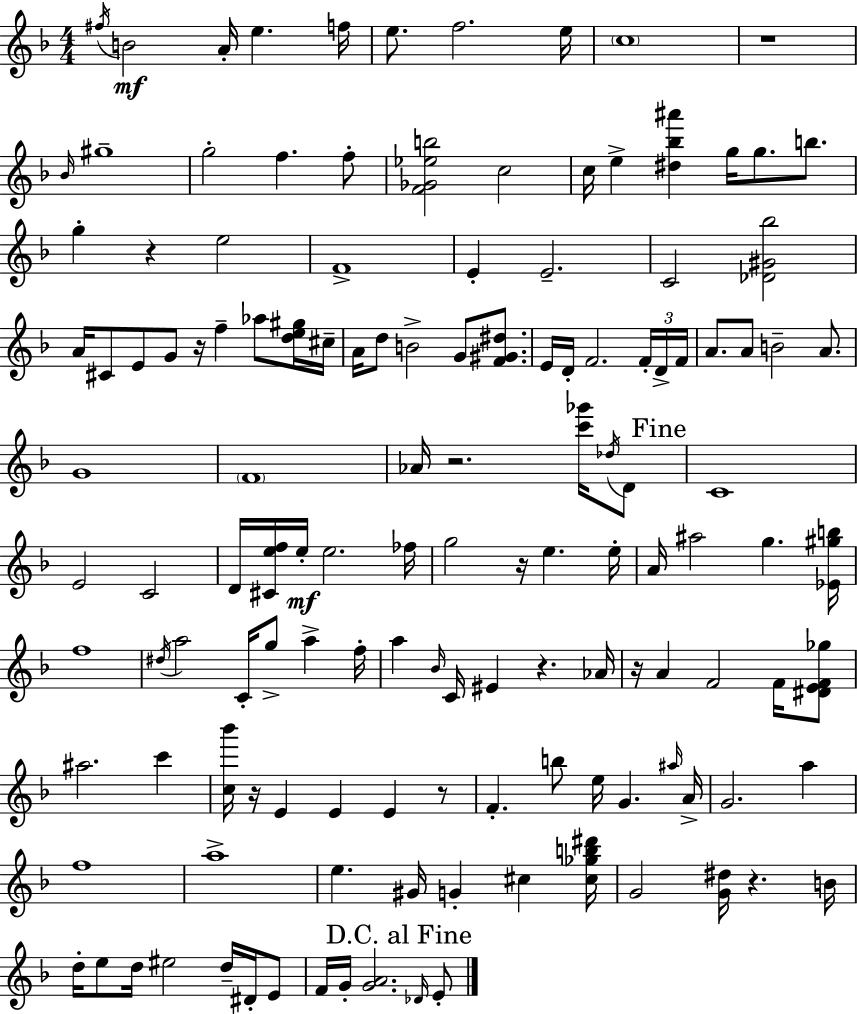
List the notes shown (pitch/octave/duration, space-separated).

{F#5/s} B4/h A4/s E5/q. F5/s E5/e. F5/h. E5/s C5/w R/w {Bb4/s} G#5/w G5/h F5/q. F5/e [F4,Gb4,Eb5,B5]/h C5/h C5/s E5/q [D#5,Bb5,A#6]/q G5/s G5/e. B5/e. G5/q R/q E5/h F4/w E4/q E4/h. C4/h [Db4,G#4,Bb5]/h A4/s C#4/e E4/e G4/e R/s F5/q Ab5/e [D5,E5,G#5]/s C#5/s A4/s D5/e B4/h G4/e [F4,G#4,D#5]/e. E4/s D4/s F4/h. 3(F4/s D4/s F4/s) A4/e. A4/e B4/h A4/e. G4/w F4/w Ab4/s R/h. [C6,Gb6]/s {Db5/s} D4/e C4/w E4/h C4/h D4/s [C#4,E5,F5]/s E5/s E5/h. Fb5/s G5/h R/s E5/q. E5/s A4/s A#5/h G5/q. [Eb4,G#5,B5]/s F5/w {D#5/s} A5/h C4/s G5/e A5/q F5/s A5/q {Bb4/s} C4/s E#4/q R/q. Ab4/s R/s A4/q F4/h F4/s [D#4,E4,F4,Gb5]/e A#5/h. C6/q [C5,Bb6]/s R/s E4/q E4/q E4/q R/e F4/q. B5/e E5/s G4/q. {A#5/s} A4/s G4/h. A5/q F5/w A5/w E5/q. G#4/s G4/q C#5/q [C#5,Gb5,B5,D#6]/s G4/h [G4,D#5]/s R/q. B4/s D5/s E5/e D5/s E#5/h D5/s D#4/s E4/e F4/s G4/s [G4,A4]/h. {Db4/s} E4/e